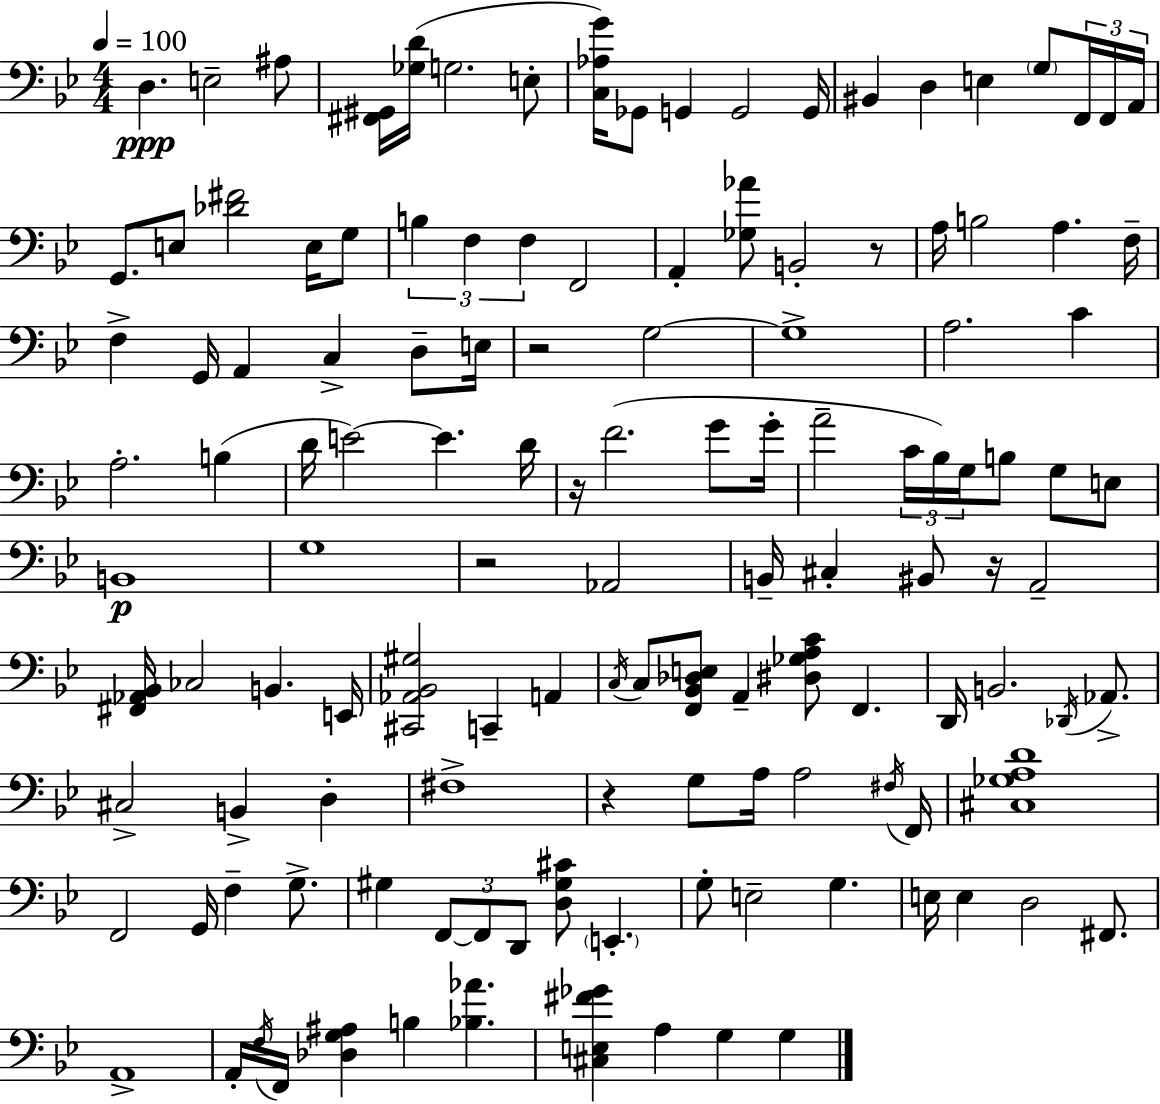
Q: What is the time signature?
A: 4/4